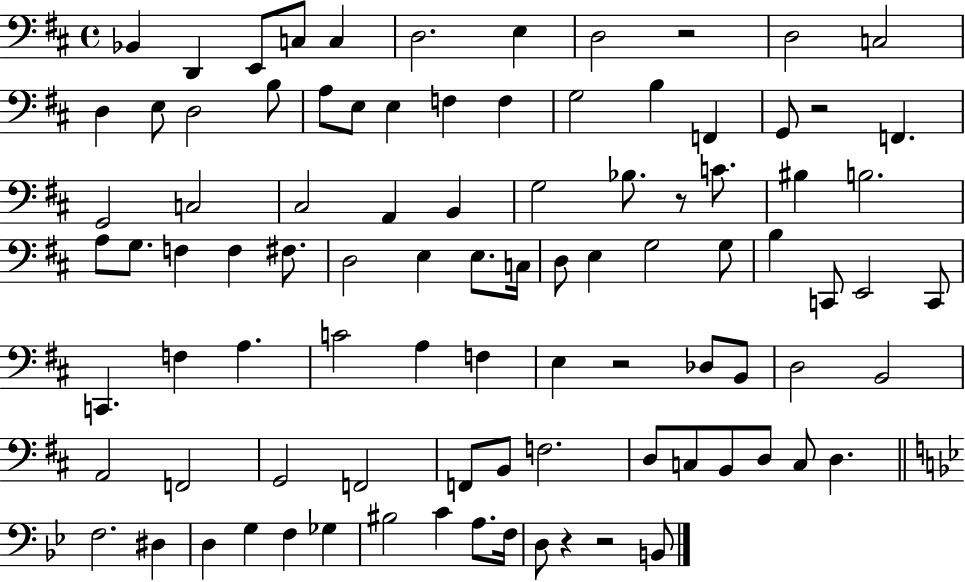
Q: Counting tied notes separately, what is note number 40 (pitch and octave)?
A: D3